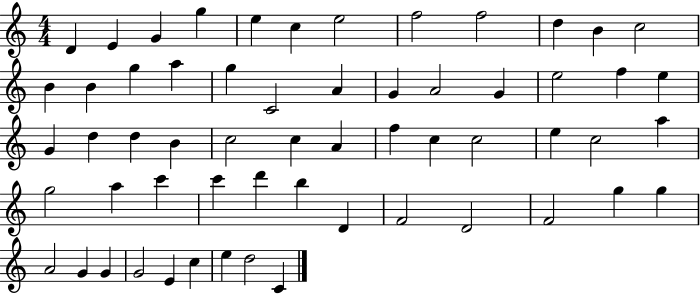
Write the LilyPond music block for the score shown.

{
  \clef treble
  \numericTimeSignature
  \time 4/4
  \key c \major
  d'4 e'4 g'4 g''4 | e''4 c''4 e''2 | f''2 f''2 | d''4 b'4 c''2 | \break b'4 b'4 g''4 a''4 | g''4 c'2 a'4 | g'4 a'2 g'4 | e''2 f''4 e''4 | \break g'4 d''4 d''4 b'4 | c''2 c''4 a'4 | f''4 c''4 c''2 | e''4 c''2 a''4 | \break g''2 a''4 c'''4 | c'''4 d'''4 b''4 d'4 | f'2 d'2 | f'2 g''4 g''4 | \break a'2 g'4 g'4 | g'2 e'4 c''4 | e''4 d''2 c'4 | \bar "|."
}